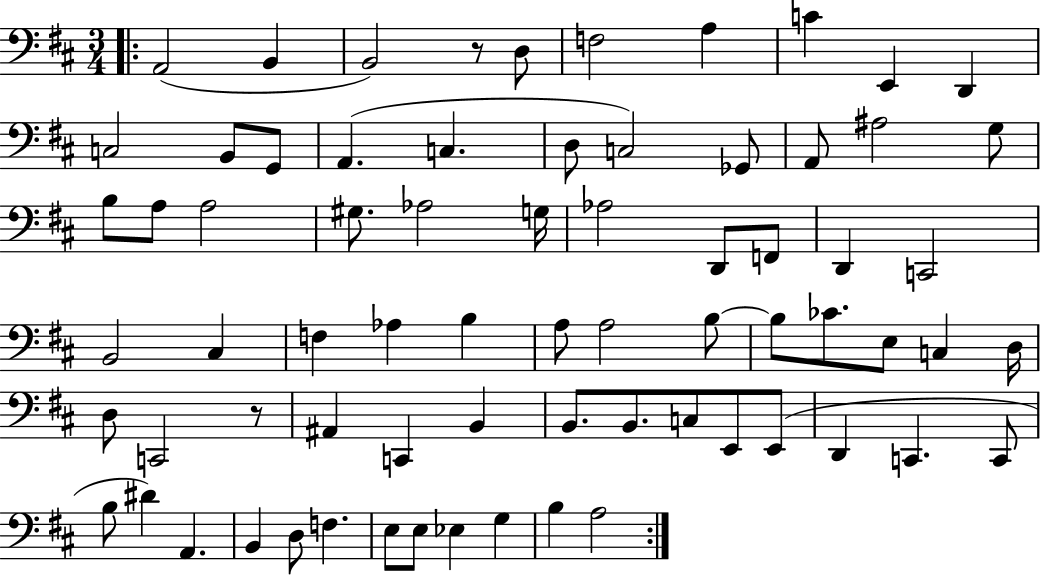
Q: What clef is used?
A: bass